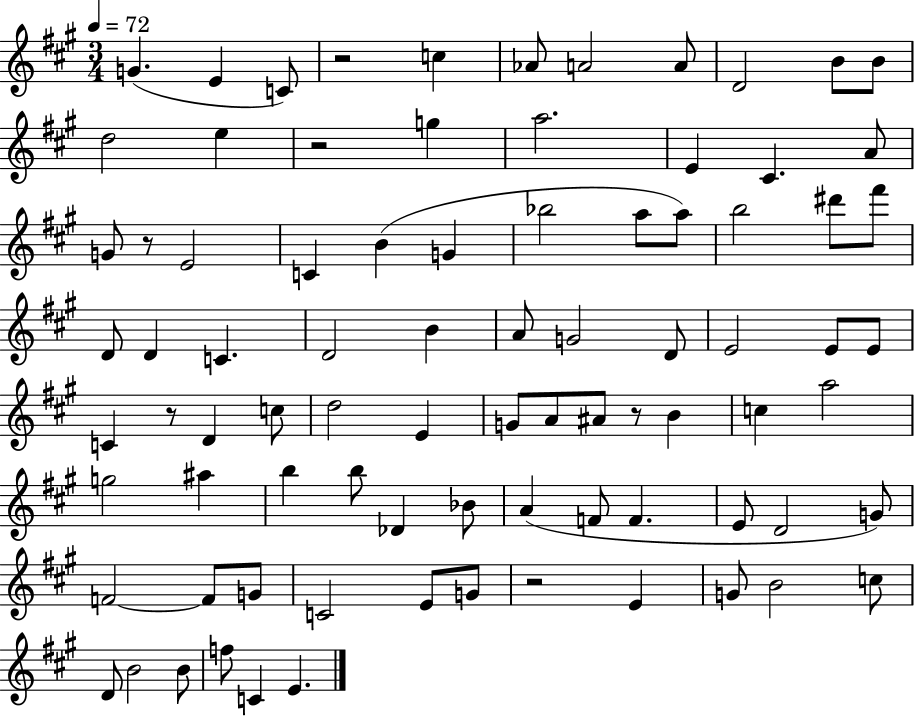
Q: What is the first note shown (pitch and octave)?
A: G4